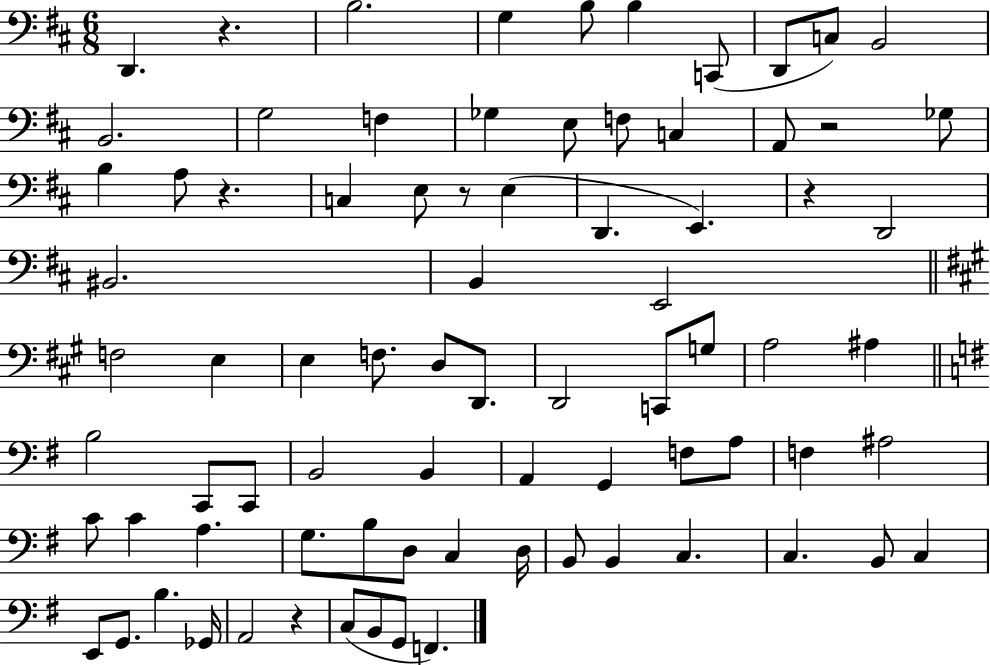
D2/q. R/q. B3/h. G3/q B3/e B3/q C2/e D2/e C3/e B2/h B2/h. G3/h F3/q Gb3/q E3/e F3/e C3/q A2/e R/h Gb3/e B3/q A3/e R/q. C3/q E3/e R/e E3/q D2/q. E2/q. R/q D2/h B#2/h. B2/q E2/h F3/h E3/q E3/q F3/e. D3/e D2/e. D2/h C2/e G3/e A3/h A#3/q B3/h C2/e C2/e B2/h B2/q A2/q G2/q F3/e A3/e F3/q A#3/h C4/e C4/q A3/q. G3/e. B3/e D3/e C3/q D3/s B2/e B2/q C3/q. C3/q. B2/e C3/q E2/e G2/e. B3/q. Gb2/s A2/h R/q C3/e B2/e G2/e F2/q.